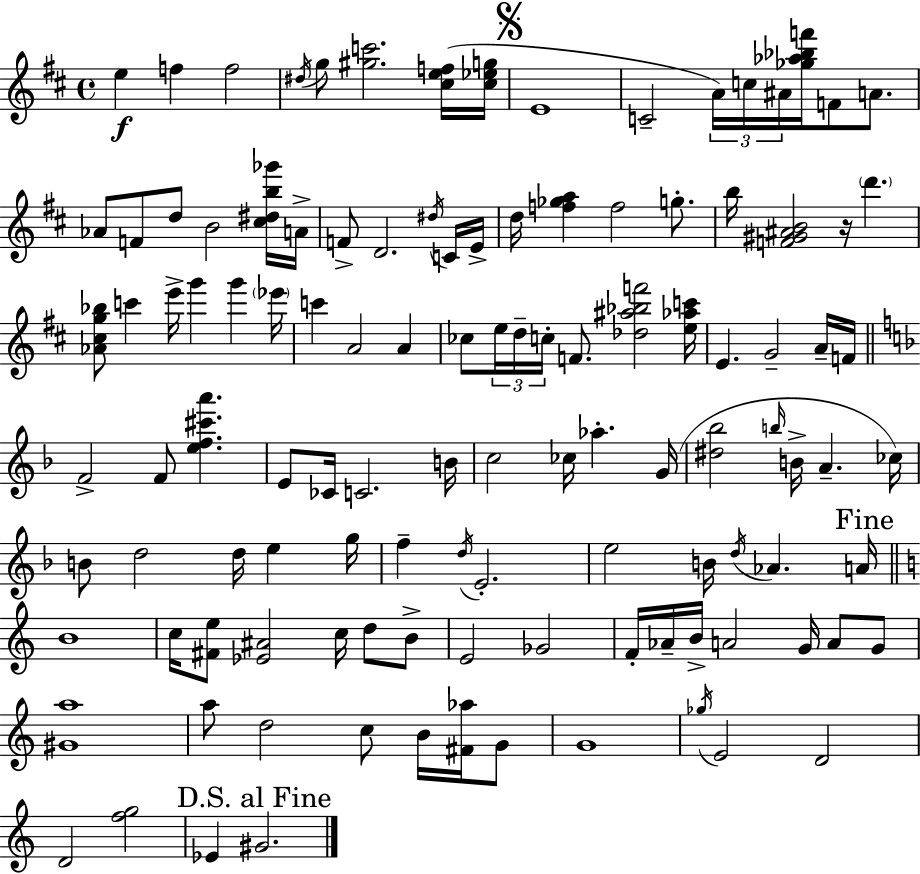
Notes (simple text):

E5/q F5/q F5/h {D#5/s} G5/e [G#5,C6]/h. [C#5,E5,F5]/s [C#5,Eb5,G5]/s E4/w C4/h 3(A4/s C5/s A#4/s) [Gb5,Ab5,Bb5,F6]/s F4/e A4/e. Ab4/e F4/e D5/e B4/h [C#5,D#5,B5,Gb6]/s A4/s F4/e D4/h. {D#5/s} C4/s E4/s D5/s [F5,Gb5,A5]/q F5/h G5/e. B5/s [F4,G#4,A#4,B4]/h R/s D6/q. [Ab4,C#5,G5,Bb5]/e C6/q E6/s G6/q G6/q Eb6/s C6/q A4/h A4/q Cb5/e 3(E5/s D5/s C5/s) F4/e. [Db5,A#5,Bb5,F6]/h [E5,Ab5,C6]/s E4/q. G4/h A4/s F4/s F4/h F4/e [E5,F5,C#6,A6]/q. E4/e Cb4/s C4/h. B4/s C5/h Cb5/s Ab5/q. G4/s [D#5,Bb5]/h {B5/s} B4/s A4/q. Cb5/s B4/e D5/h D5/s E5/q G5/s F5/q {D5/s} E4/h. E5/h B4/s {D5/s} Ab4/q. A4/s B4/w C5/s [F#4,E5]/e [Eb4,A#4]/h C5/s D5/e B4/e E4/h Gb4/h F4/s Ab4/s B4/s A4/h G4/s A4/e G4/e [G#4,A5]/w A5/e D5/h C5/e B4/s [F#4,Ab5]/s G4/e G4/w {Gb5/s} E4/h D4/h D4/h [F5,G5]/h Eb4/q G#4/h.